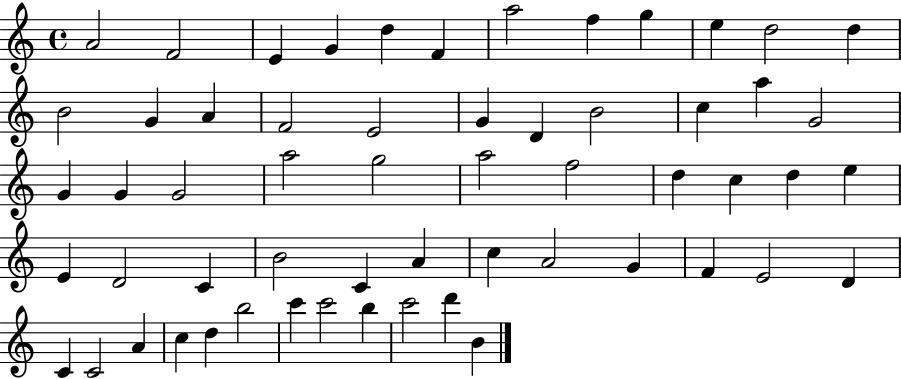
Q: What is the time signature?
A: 4/4